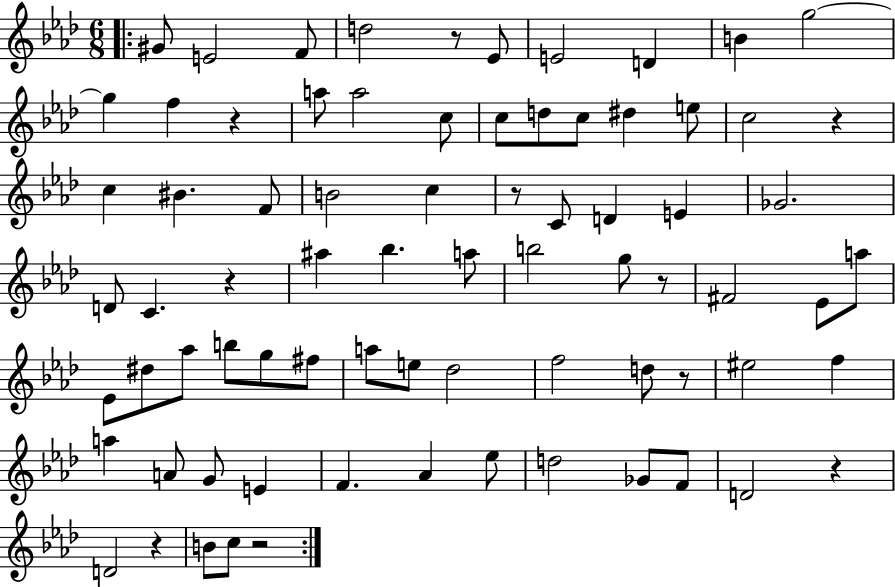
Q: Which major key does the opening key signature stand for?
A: Ab major